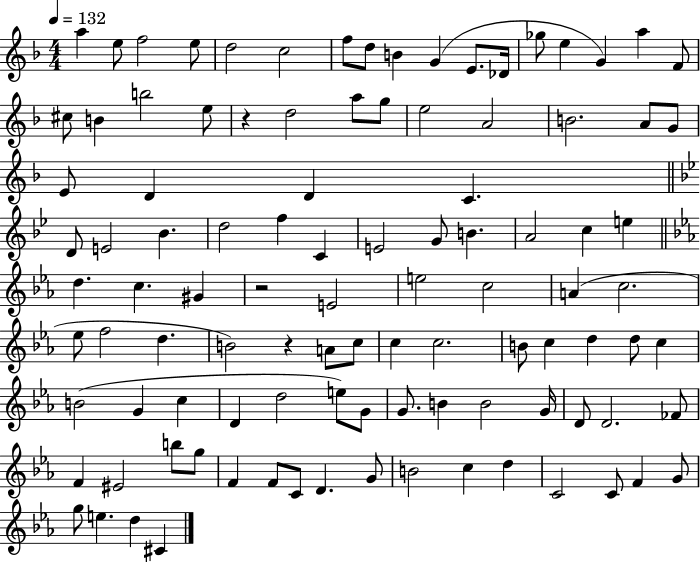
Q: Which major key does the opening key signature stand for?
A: F major